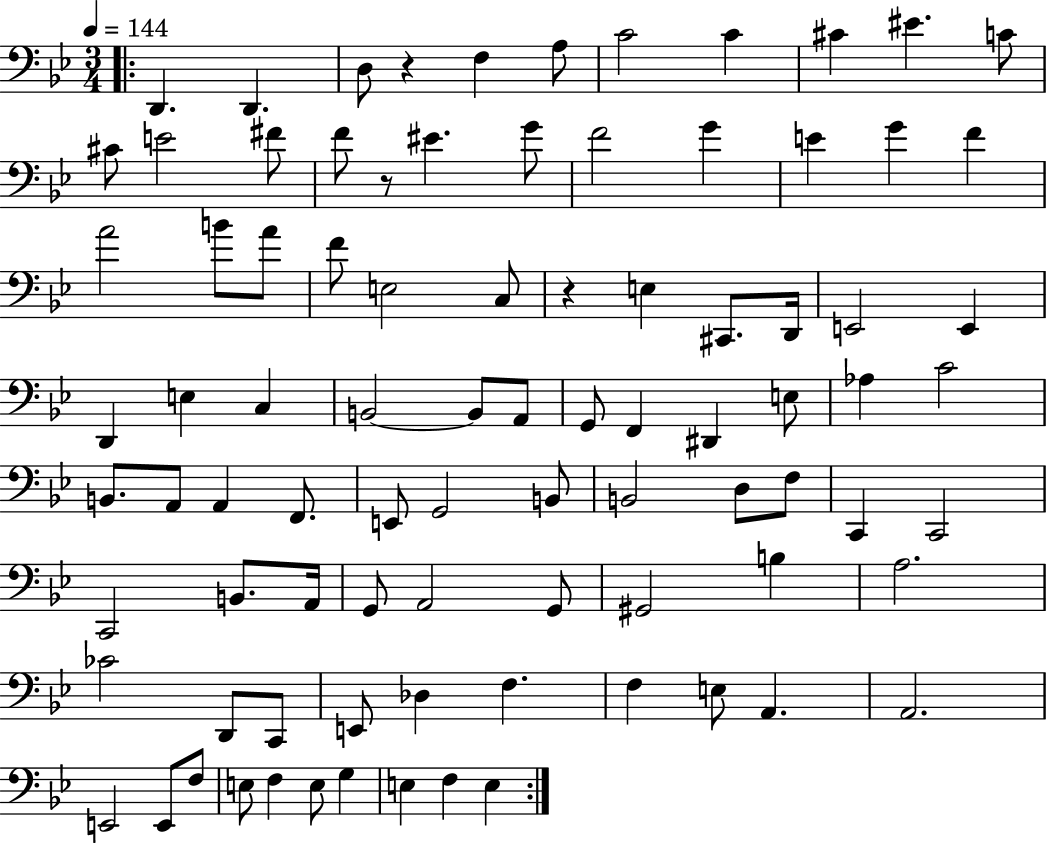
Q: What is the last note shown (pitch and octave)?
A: E3